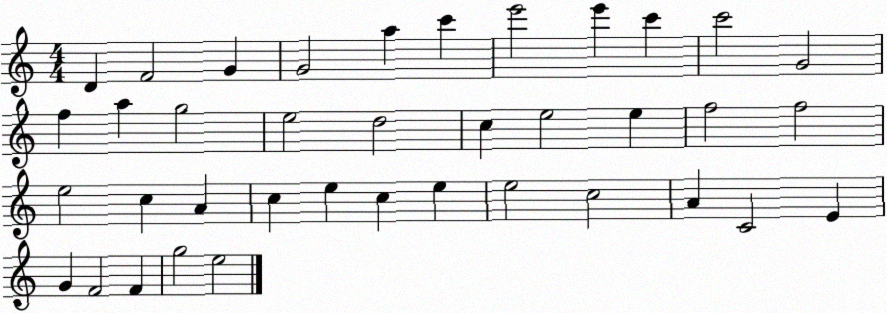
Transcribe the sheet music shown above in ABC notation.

X:1
T:
M:4/4
L:1/8
K:C
D2 F4 G2 | G4 a2 c'2 | e'4 e'2 c'2 | c'4 G4 |
f2 a2 g4 | e4 d4 | c2 e4 e2 | f4 f4 |
e4 c2 A2 | c2 e2 c2 e2 | e4 c4 | A2 C4 E2 |
G2 F4 F2 | g4 e4 |]